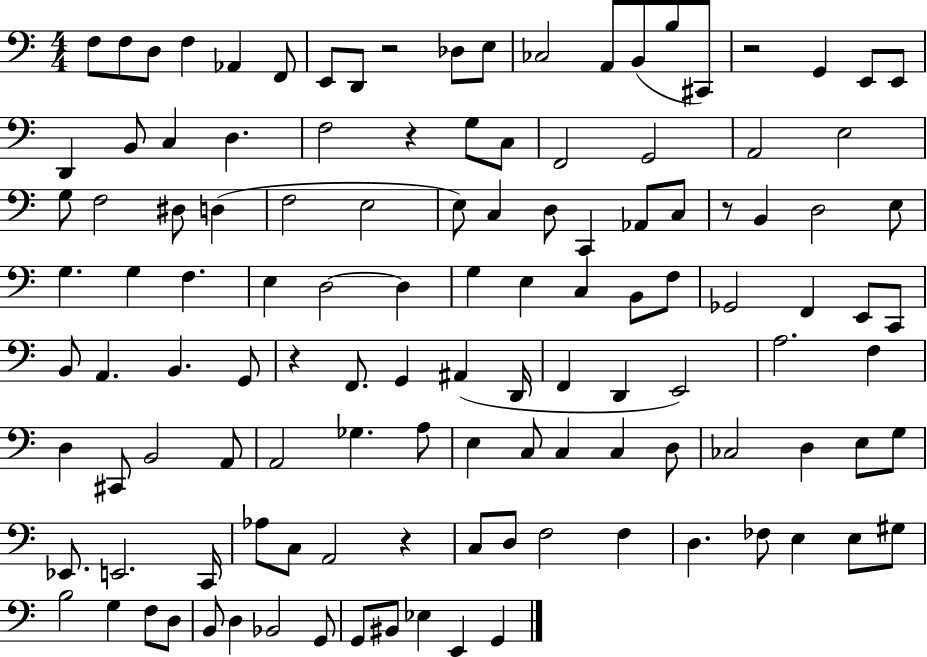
F3/e F3/e D3/e F3/q Ab2/q F2/e E2/e D2/e R/h Db3/e E3/e Cb3/h A2/e B2/e B3/e C#2/e R/h G2/q E2/e E2/e D2/q B2/e C3/q D3/q. F3/h R/q G3/e C3/e F2/h G2/h A2/h E3/h G3/e F3/h D#3/e D3/q F3/h E3/h E3/e C3/q D3/e C2/q Ab2/e C3/e R/e B2/q D3/h E3/e G3/q. G3/q F3/q. E3/q D3/h D3/q G3/q E3/q C3/q B2/e F3/e Gb2/h F2/q E2/e C2/e B2/e A2/q. B2/q. G2/e R/q F2/e. G2/q A#2/q D2/s F2/q D2/q E2/h A3/h. F3/q D3/q C#2/e B2/h A2/e A2/h Gb3/q. A3/e E3/q C3/e C3/q C3/q D3/e Cb3/h D3/q E3/e G3/e Eb2/e. E2/h. C2/s Ab3/e C3/e A2/h R/q C3/e D3/e F3/h F3/q D3/q. Fb3/e E3/q E3/e G#3/e B3/h G3/q F3/e D3/e B2/e D3/q Bb2/h G2/e G2/e B#2/e Eb3/q E2/q G2/q